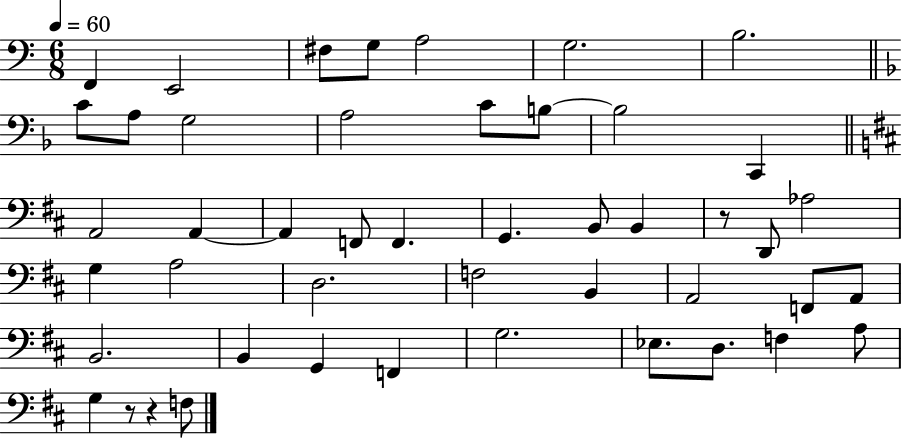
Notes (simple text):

F2/q E2/h F#3/e G3/e A3/h G3/h. B3/h. C4/e A3/e G3/h A3/h C4/e B3/e B3/h C2/q A2/h A2/q A2/q F2/e F2/q. G2/q. B2/e B2/q R/e D2/e Ab3/h G3/q A3/h D3/h. F3/h B2/q A2/h F2/e A2/e B2/h. B2/q G2/q F2/q G3/h. Eb3/e. D3/e. F3/q A3/e G3/q R/e R/q F3/e